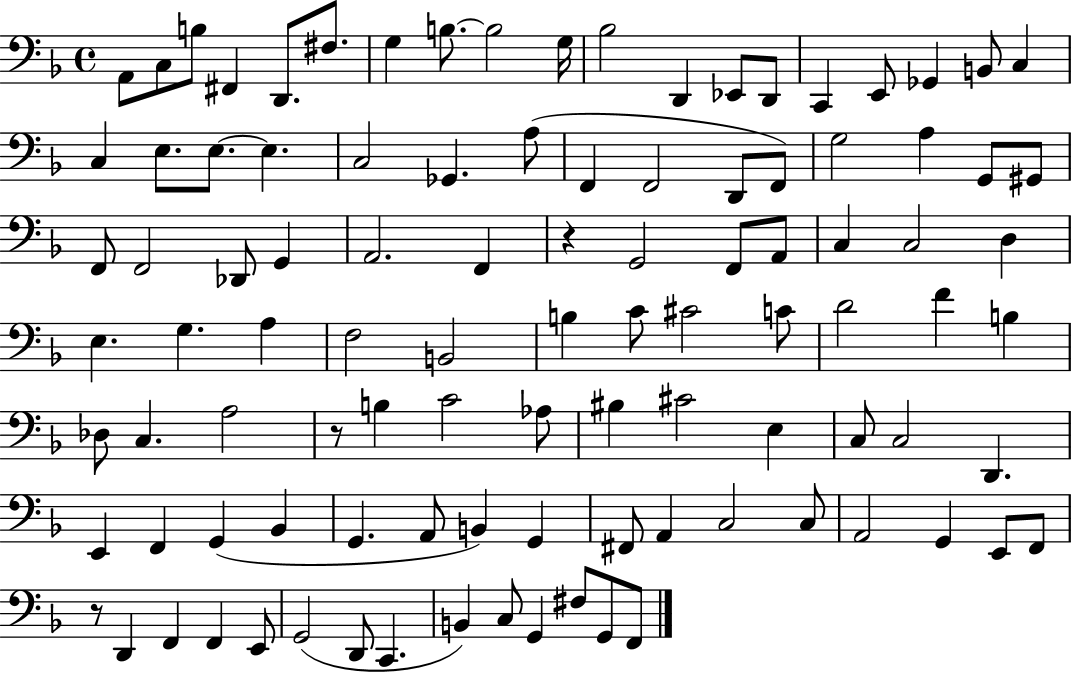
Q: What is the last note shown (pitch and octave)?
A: F2